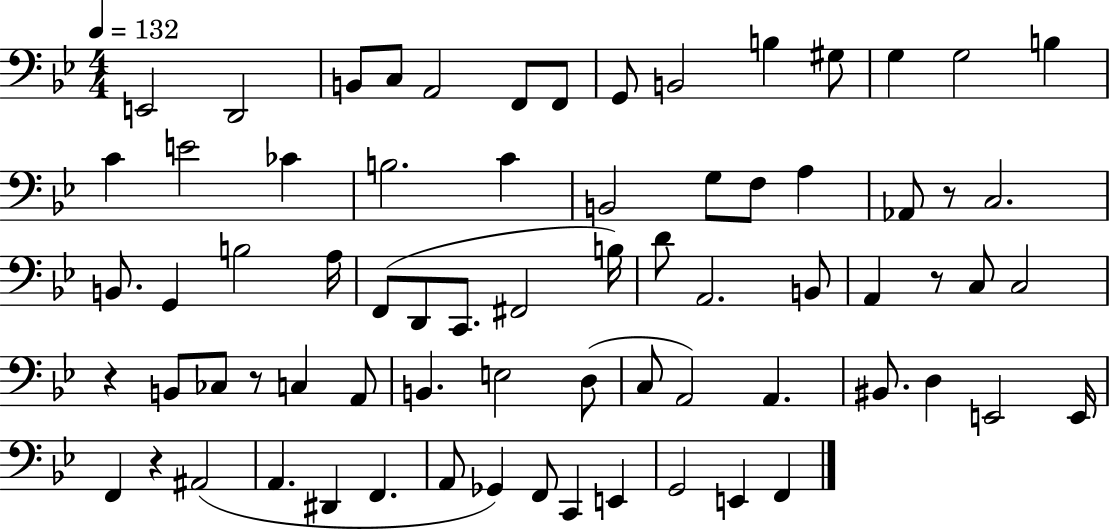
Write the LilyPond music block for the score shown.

{
  \clef bass
  \numericTimeSignature
  \time 4/4
  \key bes \major
  \tempo 4 = 132
  e,2 d,2 | b,8 c8 a,2 f,8 f,8 | g,8 b,2 b4 gis8 | g4 g2 b4 | \break c'4 e'2 ces'4 | b2. c'4 | b,2 g8 f8 a4 | aes,8 r8 c2. | \break b,8. g,4 b2 a16 | f,8( d,8 c,8. fis,2 b16) | d'8 a,2. b,8 | a,4 r8 c8 c2 | \break r4 b,8 ces8 r8 c4 a,8 | b,4. e2 d8( | c8 a,2) a,4. | bis,8. d4 e,2 e,16 | \break f,4 r4 ais,2( | a,4. dis,4 f,4. | a,8 ges,4) f,8 c,4 e,4 | g,2 e,4 f,4 | \break \bar "|."
}